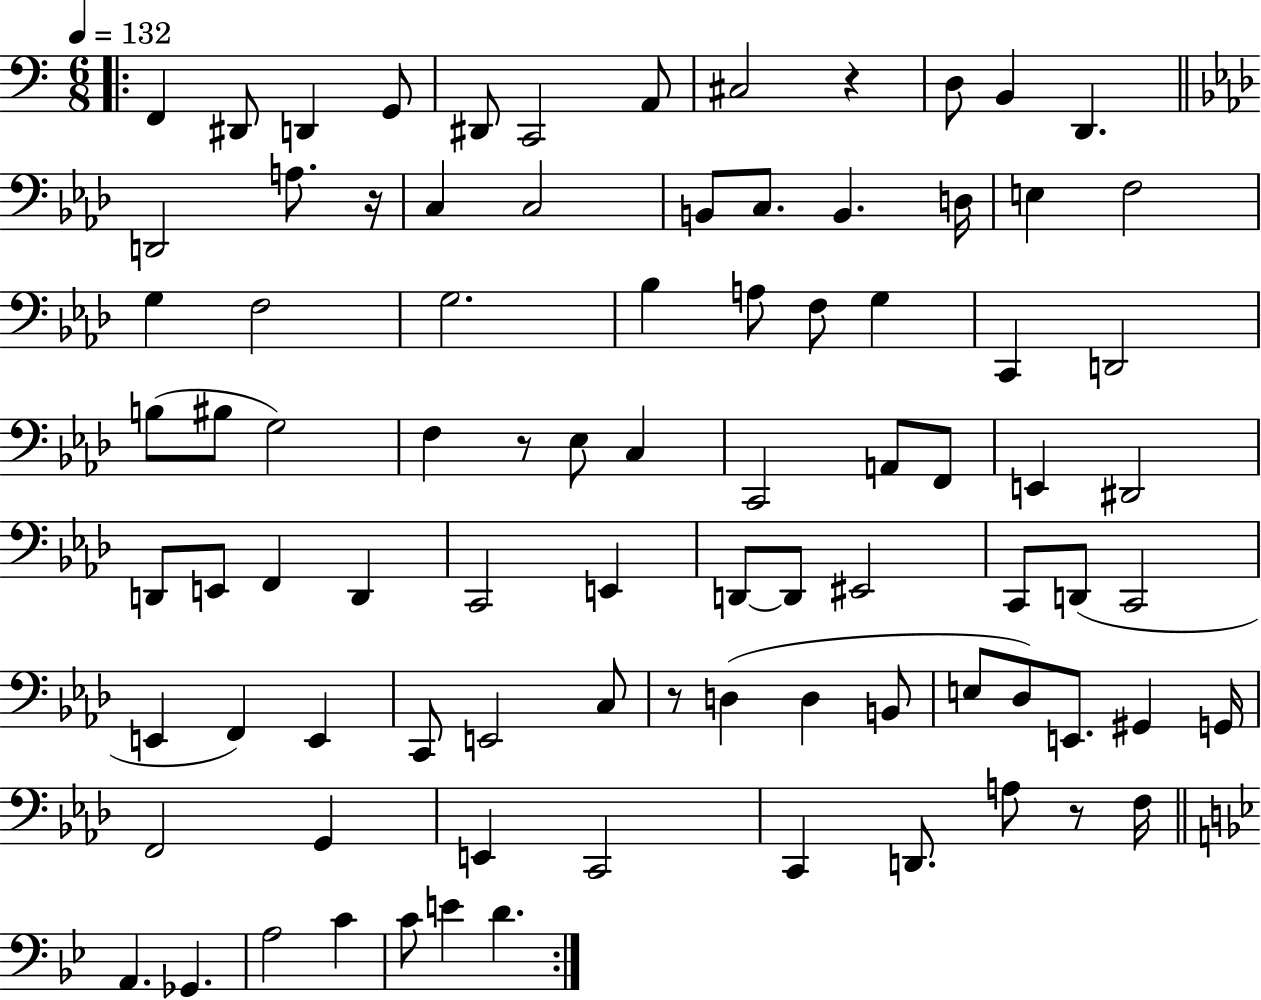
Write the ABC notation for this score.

X:1
T:
M:6/8
L:1/8
Q:1/4=132
K:C clef=bass
|: F,,2 ^D,, =D,,2 G,, | ^D,, C,,4 A,, | ^C,4 z2 | D, B,,2 D,,3 ||
K:Ab clef=bass
=D,,4 =A,3/2 z/2 | C,2 C,4 | =B,, C,3/2 =B,,3 =D,/2 | =E,2 F,4 |
G,2 F,4 | G,6 | B,2 =A, F, G,2 | C,,2 =D,,4 |
(=B, ^B, G,4) | F,2 z E, C,2 | C,,4 =A,, F,, | =E,,2 ^D,,4 |
=D,, =E,, F,,2 =D,,2 | C,,4 =E,,2 | =D,,- =D,, ^E,,4 | C,, (=D,, C,,4 |
=E,,2 F,,2) =E,,2 | C,, =E,,4 C, | z (=D,2 =D,2 =B,, | =E, D,) =E,,3/2 ^G,,2 =G,,/2 |
F,,4 G,,2 | =E,,2 C,,4 | C,,2 =D,,3/2 =A, z F,/2 ||
K:Bb clef=bass
A,,3 _G,,3 | A,4 C2 | C =E2 D3 :|